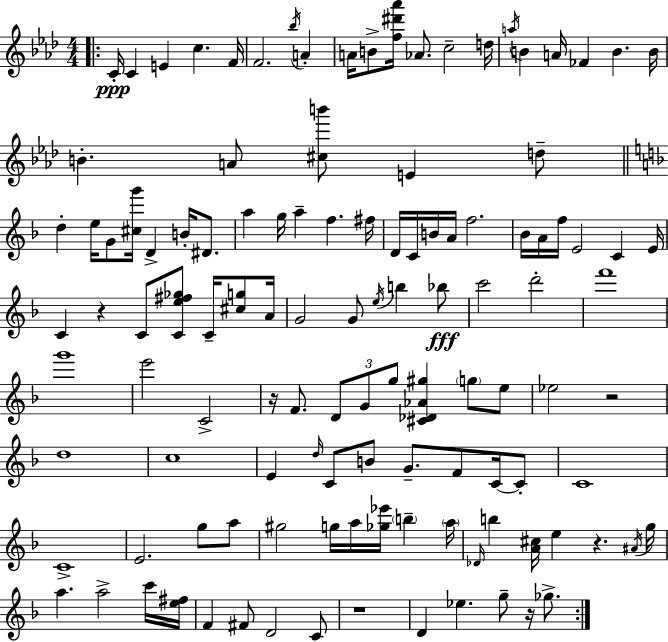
C4/s C4/q E4/q C5/q. F4/s F4/h. {Bb5/s} A4/q A4/s B4/e [F5,D#6,Ab6]/s Ab4/e. C5/h D5/s {A5/s} B4/q A4/s Fb4/q B4/q. B4/s B4/q. A4/e [C#5,B6]/e E4/q D5/e D5/q E5/s G4/e [C#5,G6]/s D4/q B4/s D#4/e. A5/q G5/s A5/q F5/q. F#5/s D4/s C4/s B4/s A4/s F5/h. Bb4/s A4/s F5/s E4/h C4/q E4/s C4/q R/q C4/e [C4,E5,F#5,Gb5]/e C4/s [C#5,G5]/e A4/s G4/h G4/e {E5/s} B5/q Bb5/e C6/h D6/h F6/w G6/w E6/h C4/h R/s F4/e. 3(D4/e G4/e G5/e) [C#4,Db4,Ab4,G#5]/q G5/e E5/e Eb5/h R/h D5/w C5/w E4/q {D5/s} C4/e B4/e G4/e. F4/e C4/s C4/e C4/w C4/w E4/h. G5/e A5/e G#5/h G5/s A5/s [Gb5,Eb6]/s B5/q A5/s {Db4/s} B5/q [A4,C#5]/s E5/q R/q. {A#4/s} G5/s A5/q. A5/h C6/s [E5,F#5]/s F4/q F#4/e D4/h C4/e R/w D4/q Eb5/q. G5/e R/s Gb5/e.